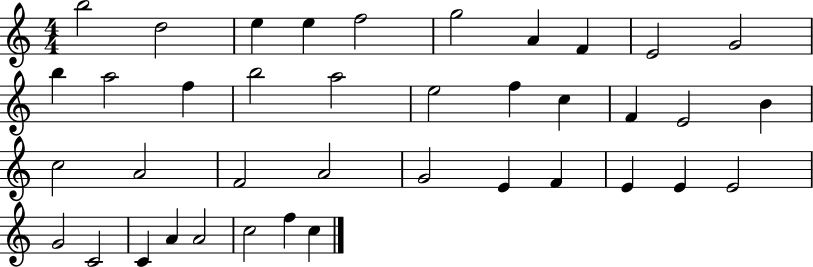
B5/h D5/h E5/q E5/q F5/h G5/h A4/q F4/q E4/h G4/h B5/q A5/h F5/q B5/h A5/h E5/h F5/q C5/q F4/q E4/h B4/q C5/h A4/h F4/h A4/h G4/h E4/q F4/q E4/q E4/q E4/h G4/h C4/h C4/q A4/q A4/h C5/h F5/q C5/q